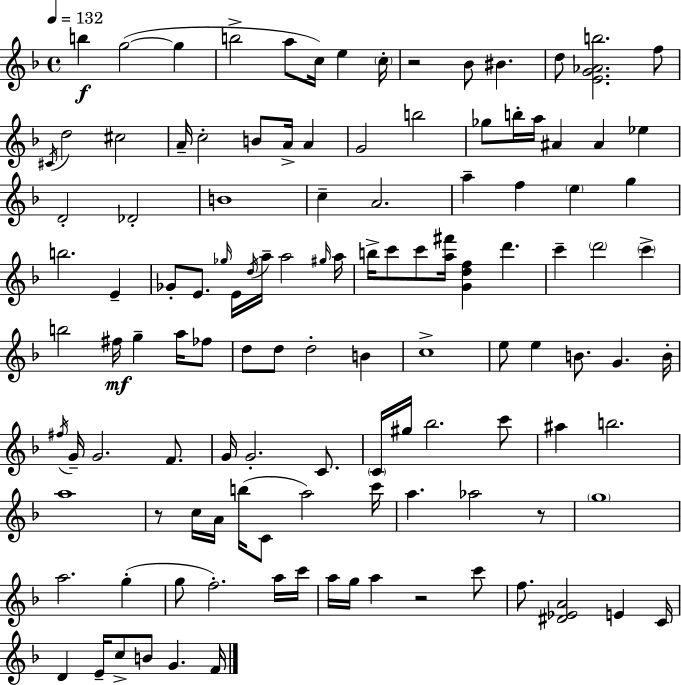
B5/q G5/h G5/q B5/h A5/e C5/s E5/q C5/s R/h Bb4/e B#4/q. D5/e [E4,G4,Ab4,B5]/h. F5/e {C#4/s} D5/h C#5/h A4/s C5/h B4/e A4/s A4/q G4/h B5/h Gb5/e B5/s A5/s A#4/q A#4/q Eb5/q D4/h Db4/h B4/w C5/q A4/h. A5/q F5/q E5/q G5/q B5/h. E4/q Gb4/e E4/e. {Gb5/s} E4/s {D5/s} A5/s A5/h {G#5/s} A5/s B5/s C6/e C6/e [A5,F#6]/s [G4,D5,F5]/q D6/q. C6/q D6/h C6/q B5/h F#5/s G5/q A5/s Fb5/e D5/e D5/e D5/h B4/q C5/w E5/e E5/q B4/e. G4/q. B4/s {F#5/s} G4/s G4/h. F4/e. G4/s G4/h. C4/e. C4/s G#5/s Bb5/h. C6/e A#5/q B5/h. A5/w R/e C5/s A4/s B5/s C4/e A5/h C6/s A5/q. Ab5/h R/e G5/w A5/h. G5/q G5/e F5/h. A5/s C6/s A5/s G5/s A5/q R/h C6/e F5/e. [D#4,Eb4,A4]/h E4/q C4/s D4/q E4/s C5/e B4/e G4/q. F4/s